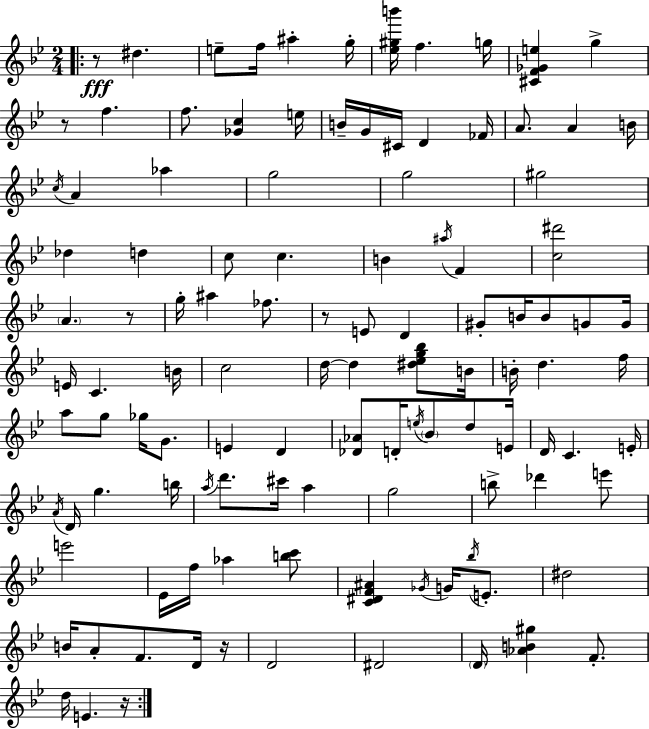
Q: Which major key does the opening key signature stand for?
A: Bb major